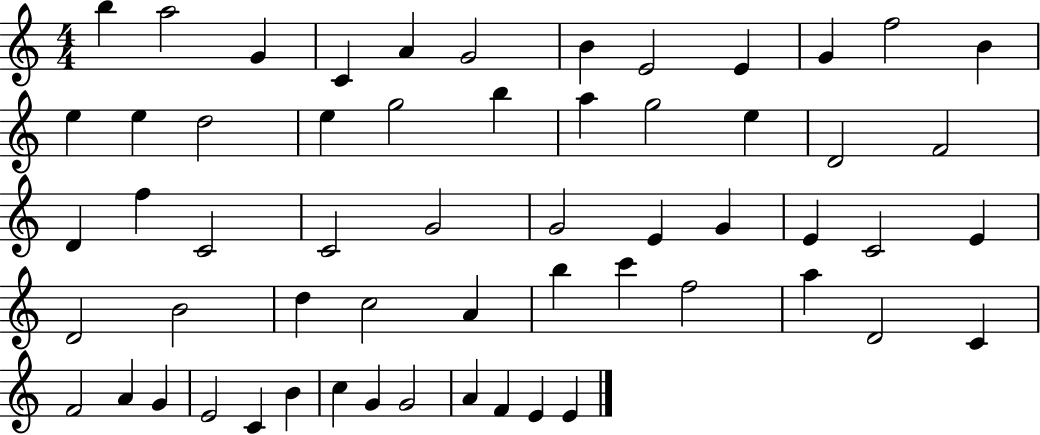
{
  \clef treble
  \numericTimeSignature
  \time 4/4
  \key c \major
  b''4 a''2 g'4 | c'4 a'4 g'2 | b'4 e'2 e'4 | g'4 f''2 b'4 | \break e''4 e''4 d''2 | e''4 g''2 b''4 | a''4 g''2 e''4 | d'2 f'2 | \break d'4 f''4 c'2 | c'2 g'2 | g'2 e'4 g'4 | e'4 c'2 e'4 | \break d'2 b'2 | d''4 c''2 a'4 | b''4 c'''4 f''2 | a''4 d'2 c'4 | \break f'2 a'4 g'4 | e'2 c'4 b'4 | c''4 g'4 g'2 | a'4 f'4 e'4 e'4 | \break \bar "|."
}